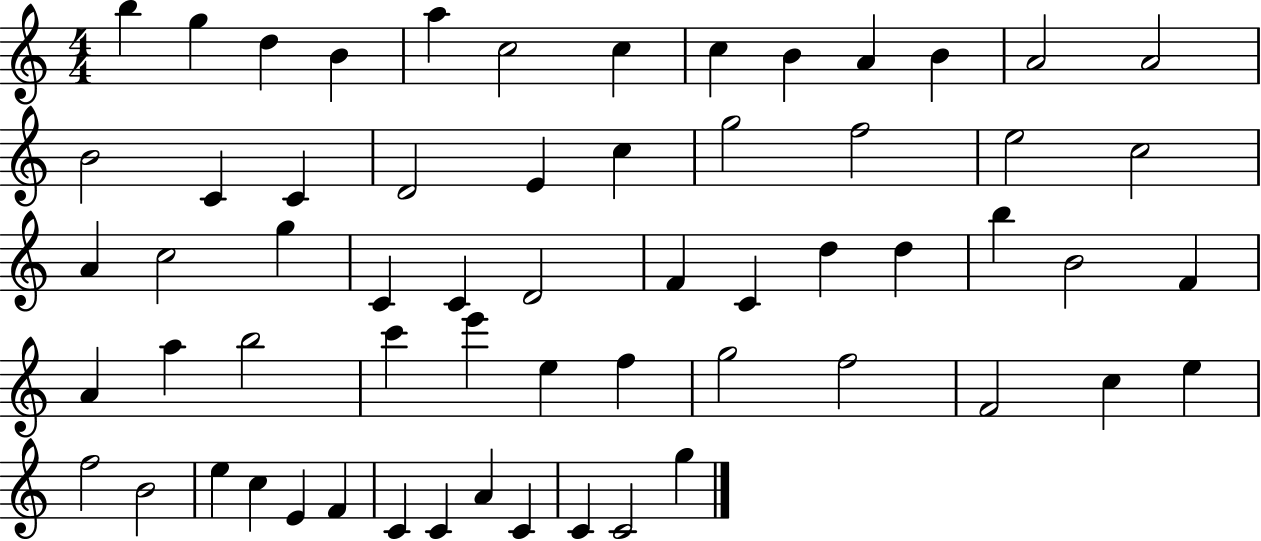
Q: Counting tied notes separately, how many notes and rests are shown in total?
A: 61